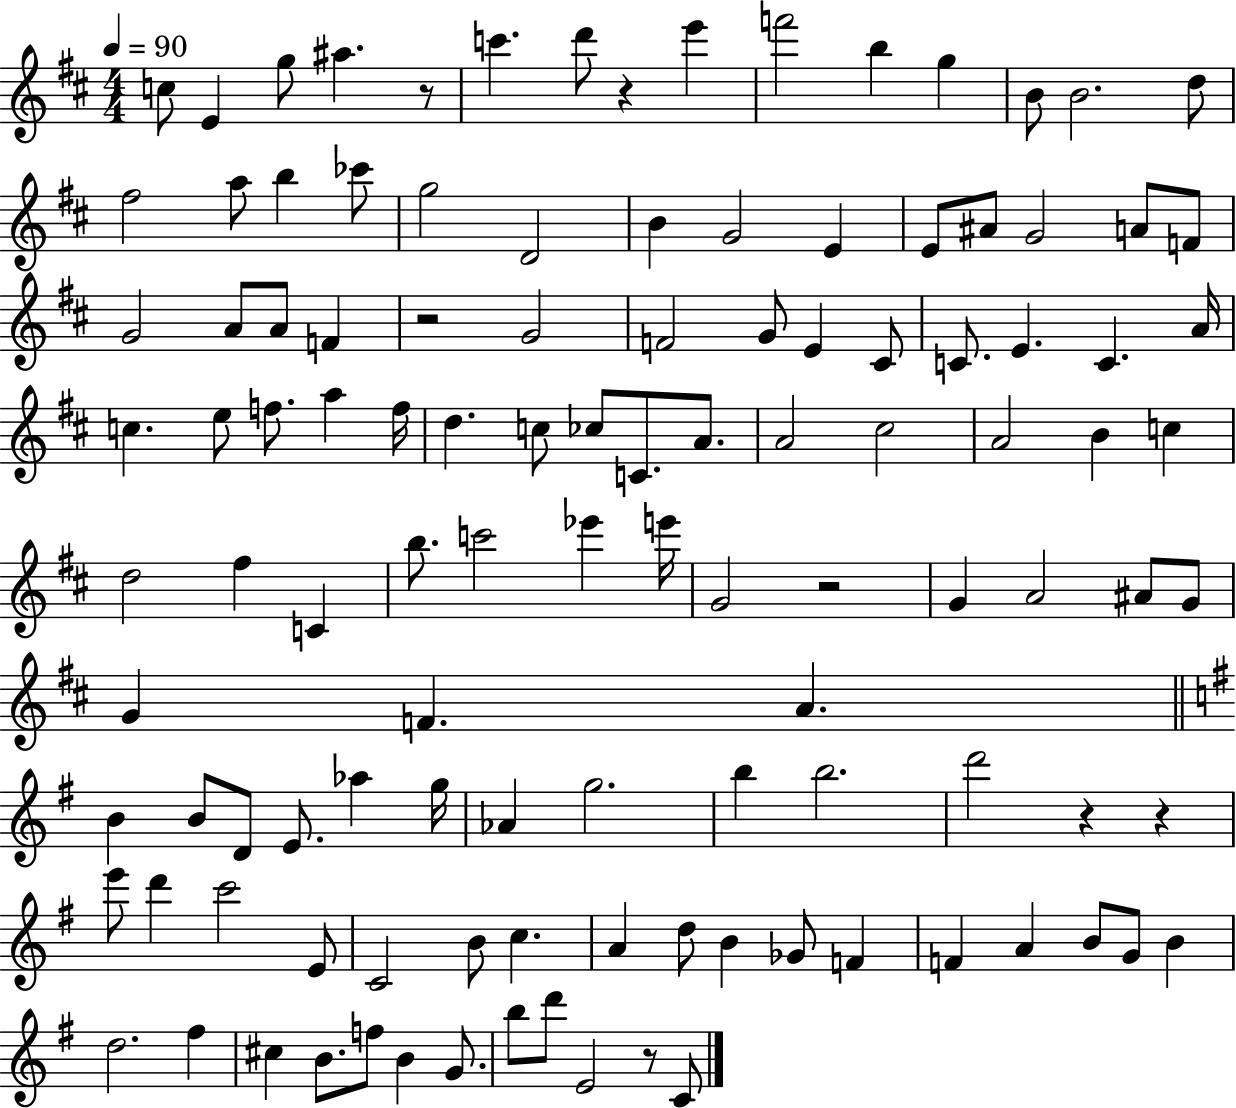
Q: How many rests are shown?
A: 7